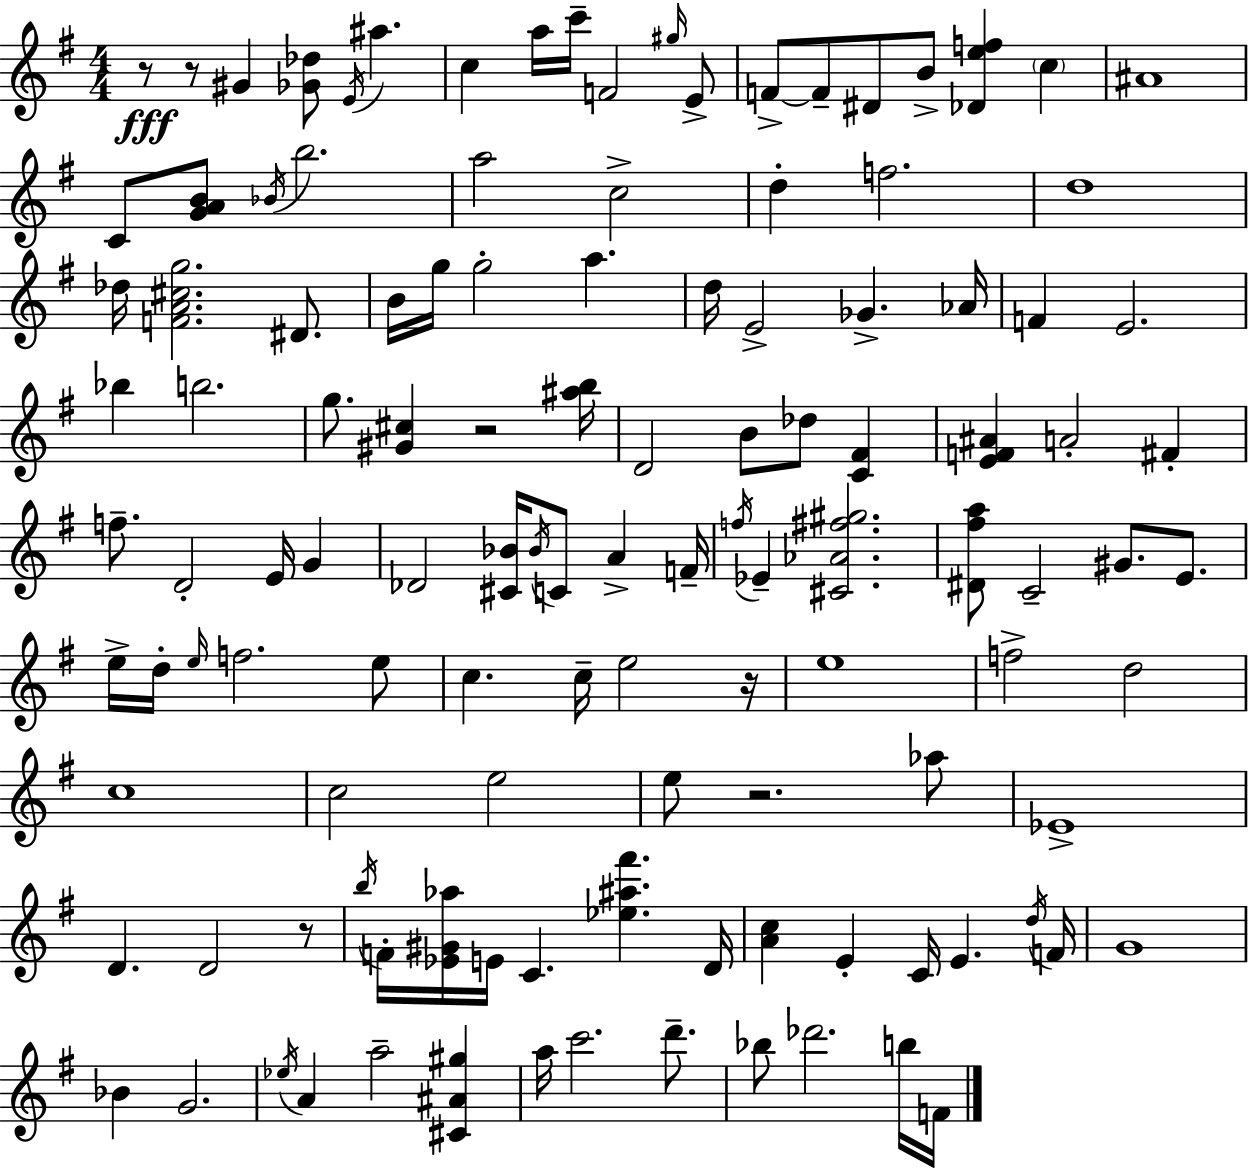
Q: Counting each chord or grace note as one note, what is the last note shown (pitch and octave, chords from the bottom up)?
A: F4